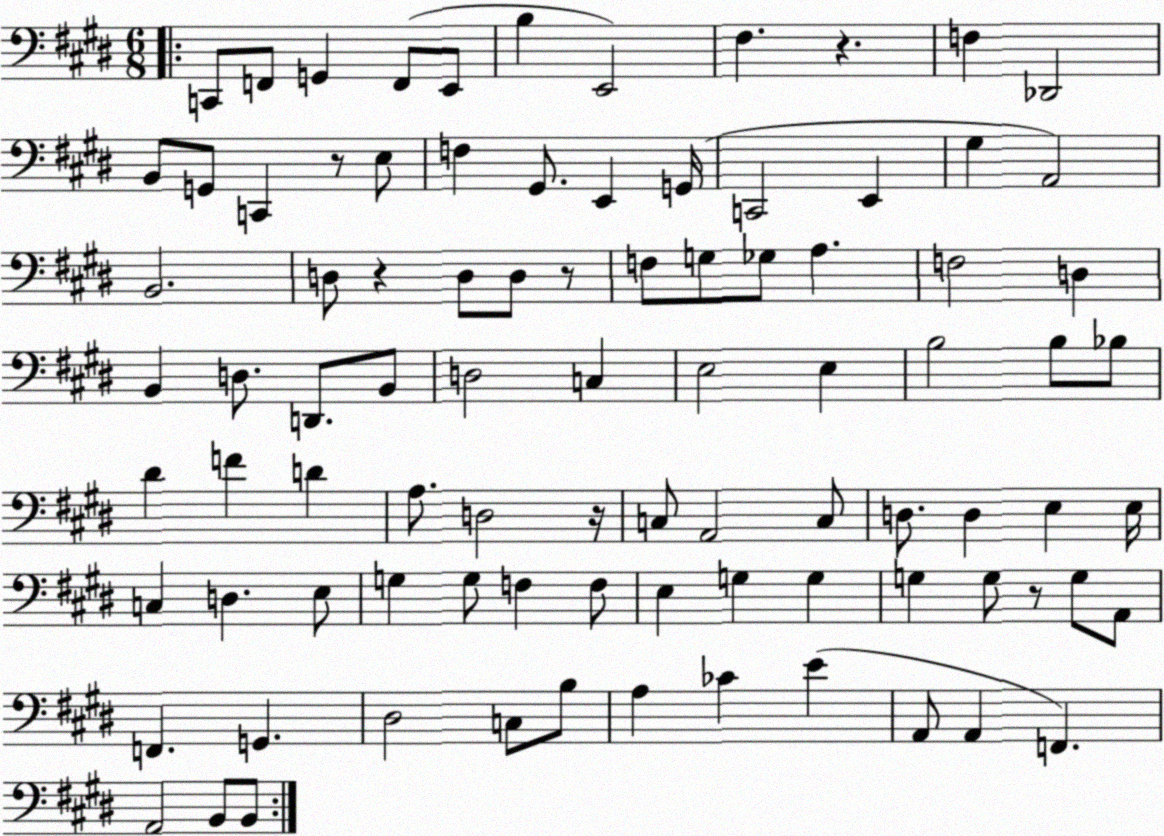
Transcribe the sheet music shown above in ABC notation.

X:1
T:
M:6/8
L:1/8
K:E clef=bass
|: =C,, =F,, =G,,2 (=F,, E,, | B,2 E,,4) | F,3 z3 | =F,2 _D,,4 |
B,, =G,, =C,,2 z E, | =F,2 G,,3/2 E,,2 (=G,,/2 | =C,,4 E,,2 | G,2 A,,4) |
B,,6 | =D, z2 =D, =D, z | =F, =G, _G, A,3 | =F,4 =D,2 |
B,,2 =D,3/2 =D,,3/2 B,, | =D,4 =C,2 | E,4 E,2 | B,4 B, _B, |
D2 =F2 =D2 | A,3/2 =D,4 z/2 | =C, A,,4 =C, | =D,3/2 =D,2 E,2 E,/2 |
=C,2 =D,3 E, | =G,2 =G, =F,2 =F, | E,2 =G,2 =G,2 | =G,2 =G, z =G, A,, |
=F,,3 =G,,3 | D,4 =C, B, | A,2 _C2 (E2 | A,, A,,2 =F,,3) |
A,,4 B,, B,, :|